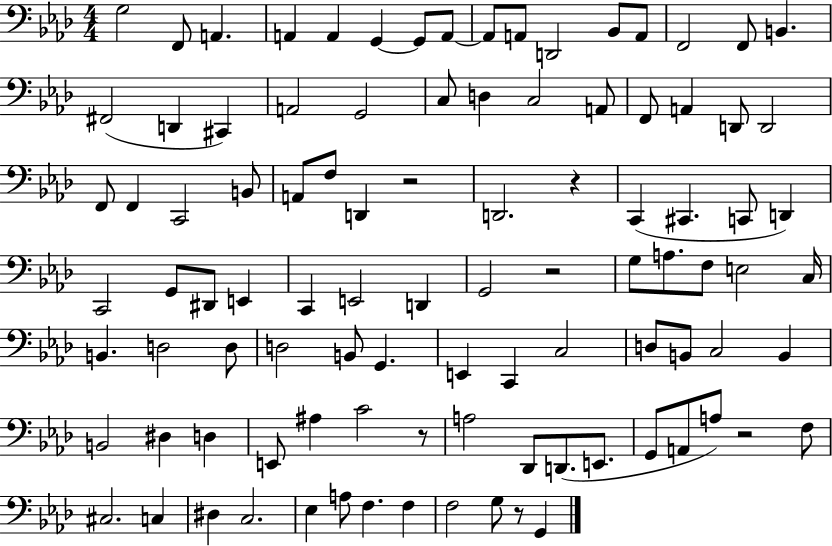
G3/h F2/e A2/q. A2/q A2/q G2/q G2/e A2/e A2/e A2/e D2/h Bb2/e A2/e F2/h F2/e B2/q. F#2/h D2/q C#2/q A2/h G2/h C3/e D3/q C3/h A2/e F2/e A2/q D2/e D2/h F2/e F2/q C2/h B2/e A2/e F3/e D2/q R/h D2/h. R/q C2/q C#2/q. C2/e D2/q C2/h G2/e D#2/e E2/q C2/q E2/h D2/q G2/h R/h G3/e A3/e. F3/e E3/h C3/s B2/q. D3/h D3/e D3/h B2/e G2/q. E2/q C2/q C3/h D3/e B2/e C3/h B2/q B2/h D#3/q D3/q E2/e A#3/q C4/h R/e A3/h Db2/e D2/e. E2/e. G2/e A2/e A3/e R/h F3/e C#3/h. C3/q D#3/q C3/h. Eb3/q A3/e F3/q. F3/q F3/h G3/e R/e G2/q